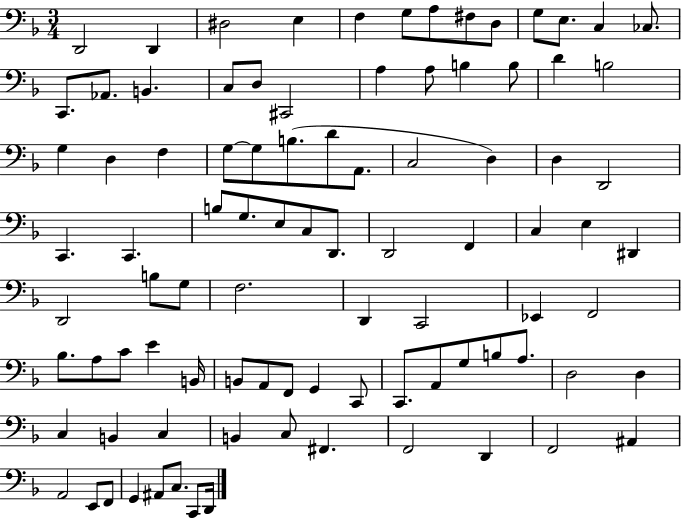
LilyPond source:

{
  \clef bass
  \numericTimeSignature
  \time 3/4
  \key f \major
  d,2 d,4 | dis2 e4 | f4 g8 a8 fis8 d8 | g8 e8. c4 ces8. | \break c,8. aes,8. b,4. | c8 d8 cis,2 | a4 a8 b4 b8 | d'4 b2 | \break g4 d4 f4 | g8~ g8 b8.( d'8 a,8. | c2 d4) | d4 d,2 | \break c,4. c,4. | b8 g8. e8 c8 d,8. | d,2 f,4 | c4 e4 dis,4 | \break d,2 b8 g8 | f2. | d,4 c,2 | ees,4 f,2 | \break bes8. a8 c'8 e'4 b,16 | b,8 a,8 f,8 g,4 c,8 | c,8. a,8 g8 b8 a8. | d2 d4 | \break c4 b,4 c4 | b,4 c8 fis,4. | f,2 d,4 | f,2 ais,4 | \break a,2 e,8 f,8 | g,4 ais,8 c8. c,8 d,16 | \bar "|."
}